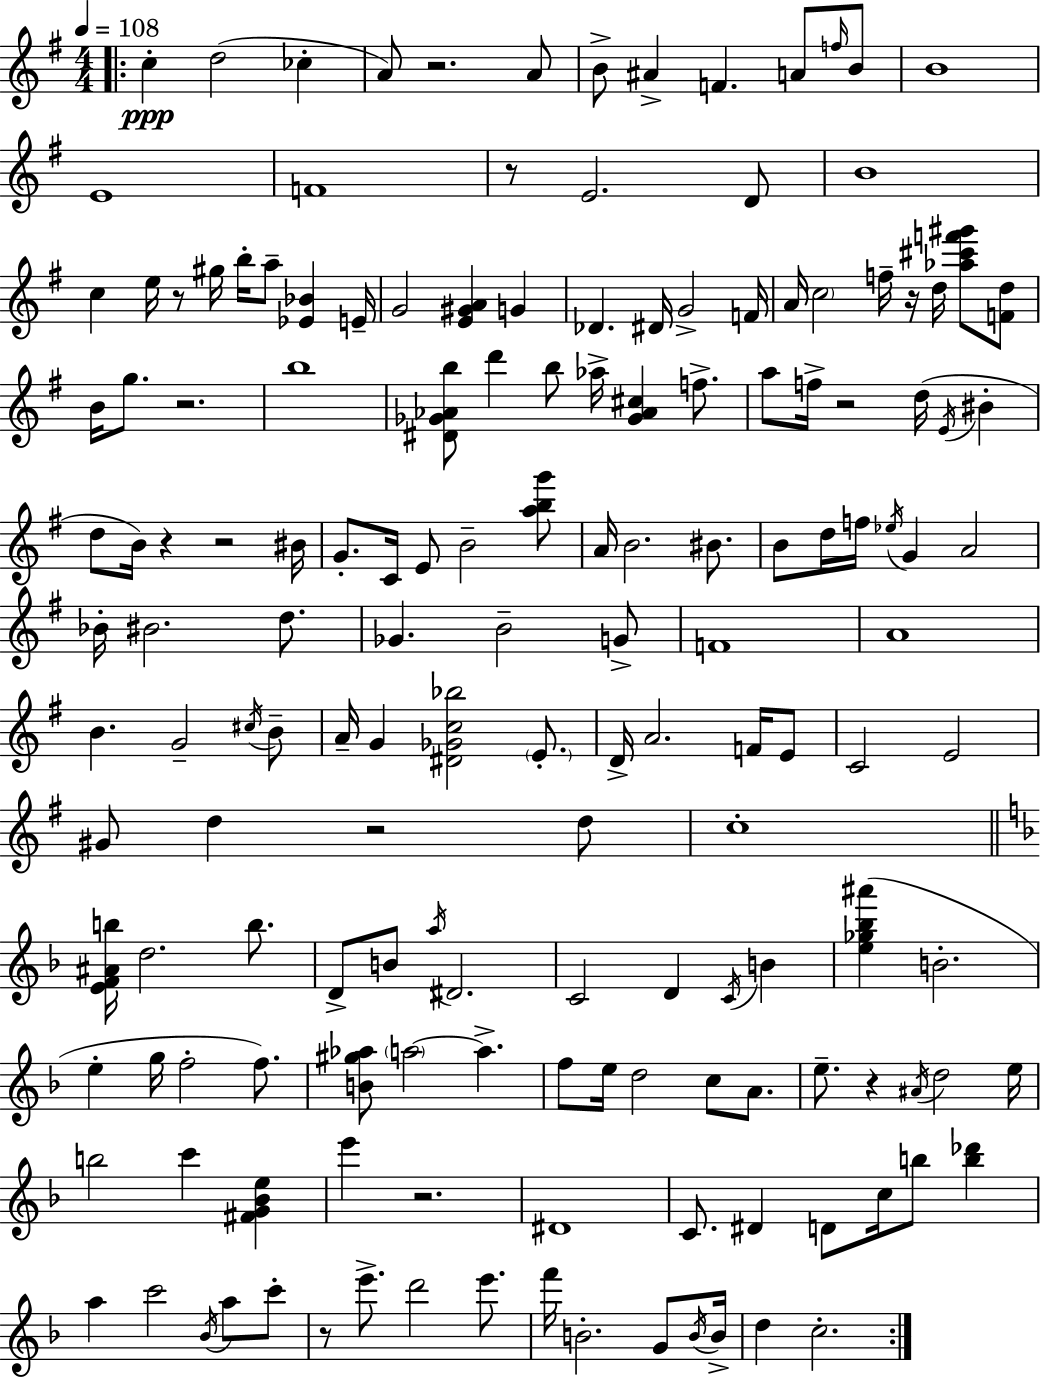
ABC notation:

X:1
T:
M:4/4
L:1/8
Q:1/4=108
K:G
|: !ppp!.c2 (d4 ._c2 | A) z6 A | !accent!B !accent!^A2 =F3 =A {=f/2} B | B8 |
E8 | =F8 | z E6 D | B8 |
c2 e/2 z ^g/2 .b/2 !tenuto!a [_E_B]2 !tenuto!=E/2 | G4 [E^GA]2 =G2 | _D3 ^D/2 !accent!G4 =F/2 | A/2 c4 !tenuto!=f/2 z/2 d/2 [_a^c'=f'^g'] [=Fd] |
B/2 g3/2 z6 | b8 | [^D_G_Ab] =d'2 b !accent!_a/2 [_G_A^c]2 !accent!=f3/2 | a !accent!=f/2 z4 (d/2 {/E/2} .^B2 |
d B/2) z2 z4 ^B/2 | .G3/2 C/2 E !tenuto!B4 [abg'] | A/2 B6 ^B3/2 | B d/2 =f/2 {/_e/2} G2 A4 |
._B/2 ^B6 d3/2 | _G3 !tenuto!B4 !accent!=G | =F8 | A8 |
B3 !tenuto!G4 {/^c/2} !tenuto!B | !tenuto!A/2 G2 [^D_Gc_b]4 .E3/2 | !accent!D/2 A6 =F/2 E | C4 E4 |
^G d2 z4 d | .c8 ||
K:F
[EF^A=b]/2 d6 =b3/2 | !accent!D =B {/a/2} ^D6 | C4 D2 {/C/2} =B2 | ([e_gb^a']2 .=B6 |
.e2 g/2 .f4 f3/2) | [=B^g_a] =a4- !accent!=a3 | f e/2 d4 c A3/2 | !tenuto!e3/2 z2 {/^A/2} d4 e/2 |
=b4 c'2 [^FG_Be]2 | e'2 z6 | ^D8 | C3/2 ^D2 =D c/2 =b [=b_d']2 |
a2 c'4 {/B/2} a .c' | z !accent!e'3/2 d'4 e'3/2 | f'/2 .=B6 G {/=B/2} !accent!=B/2 | d2 .c6 :|